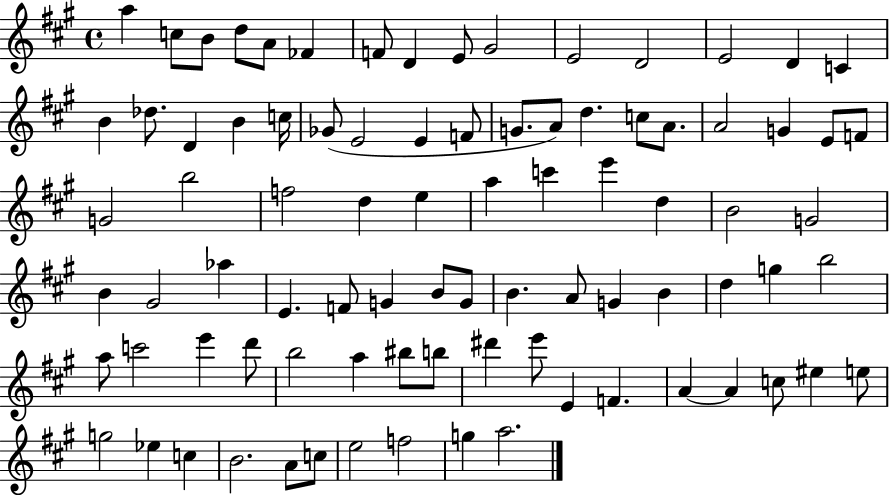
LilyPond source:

{
  \clef treble
  \time 4/4
  \defaultTimeSignature
  \key a \major
  a''4 c''8 b'8 d''8 a'8 fes'4 | f'8 d'4 e'8 gis'2 | e'2 d'2 | e'2 d'4 c'4 | \break b'4 des''8. d'4 b'4 c''16 | ges'8( e'2 e'4 f'8 | g'8. a'8) d''4. c''8 a'8. | a'2 g'4 e'8 f'8 | \break g'2 b''2 | f''2 d''4 e''4 | a''4 c'''4 e'''4 d''4 | b'2 g'2 | \break b'4 gis'2 aes''4 | e'4. f'8 g'4 b'8 g'8 | b'4. a'8 g'4 b'4 | d''4 g''4 b''2 | \break a''8 c'''2 e'''4 d'''8 | b''2 a''4 bis''8 b''8 | dis'''4 e'''8 e'4 f'4. | a'4~ a'4 c''8 eis''4 e''8 | \break g''2 ees''4 c''4 | b'2. a'8 c''8 | e''2 f''2 | g''4 a''2. | \break \bar "|."
}